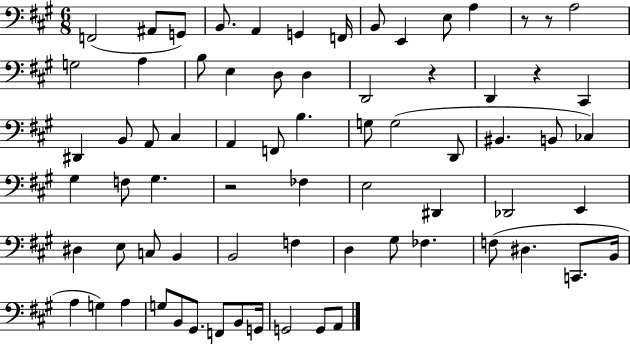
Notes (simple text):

F2/h A#2/e G2/e B2/e. A2/q G2/q F2/s B2/e E2/q E3/e A3/q R/e R/e A3/h G3/h A3/q B3/e E3/q D3/e D3/q D2/h R/q D2/q R/q C#2/q D#2/q B2/e A2/e C#3/q A2/q F2/e B3/q. G3/e G3/h D2/e B#2/q. B2/e Cb3/q G#3/q F3/e G#3/q. R/h Fb3/q E3/h D#2/q Db2/h E2/q D#3/q E3/e C3/e B2/q B2/h F3/q D3/q G#3/e Fb3/q. F3/e D#3/q. C2/e. B2/s A3/q G3/q A3/q G3/e B2/e G#2/e. F2/e B2/e G2/s G2/h G2/e A2/e